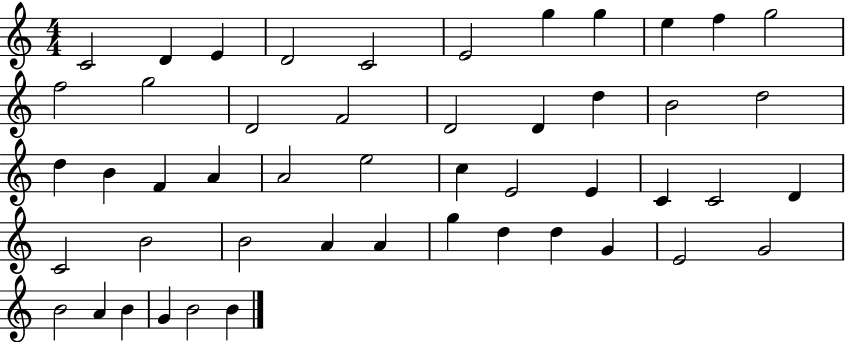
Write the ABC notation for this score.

X:1
T:
M:4/4
L:1/8
K:C
C4 D2 E2 | D4 C4 | E4 g2 g2 | e2 f2 g4 |
f4 g4 | D4 F4 | D4 D2 d2 | B4 d4 |
d2 B2 F2 A2 | A4 e4 | c2 E4 E2 | C2 C4 D2 |
C4 B4 | B4 A2 A2 | g2 d2 d2 G2 | E4 G4 |
B4 A2 B2 | G2 B4 B2 |]